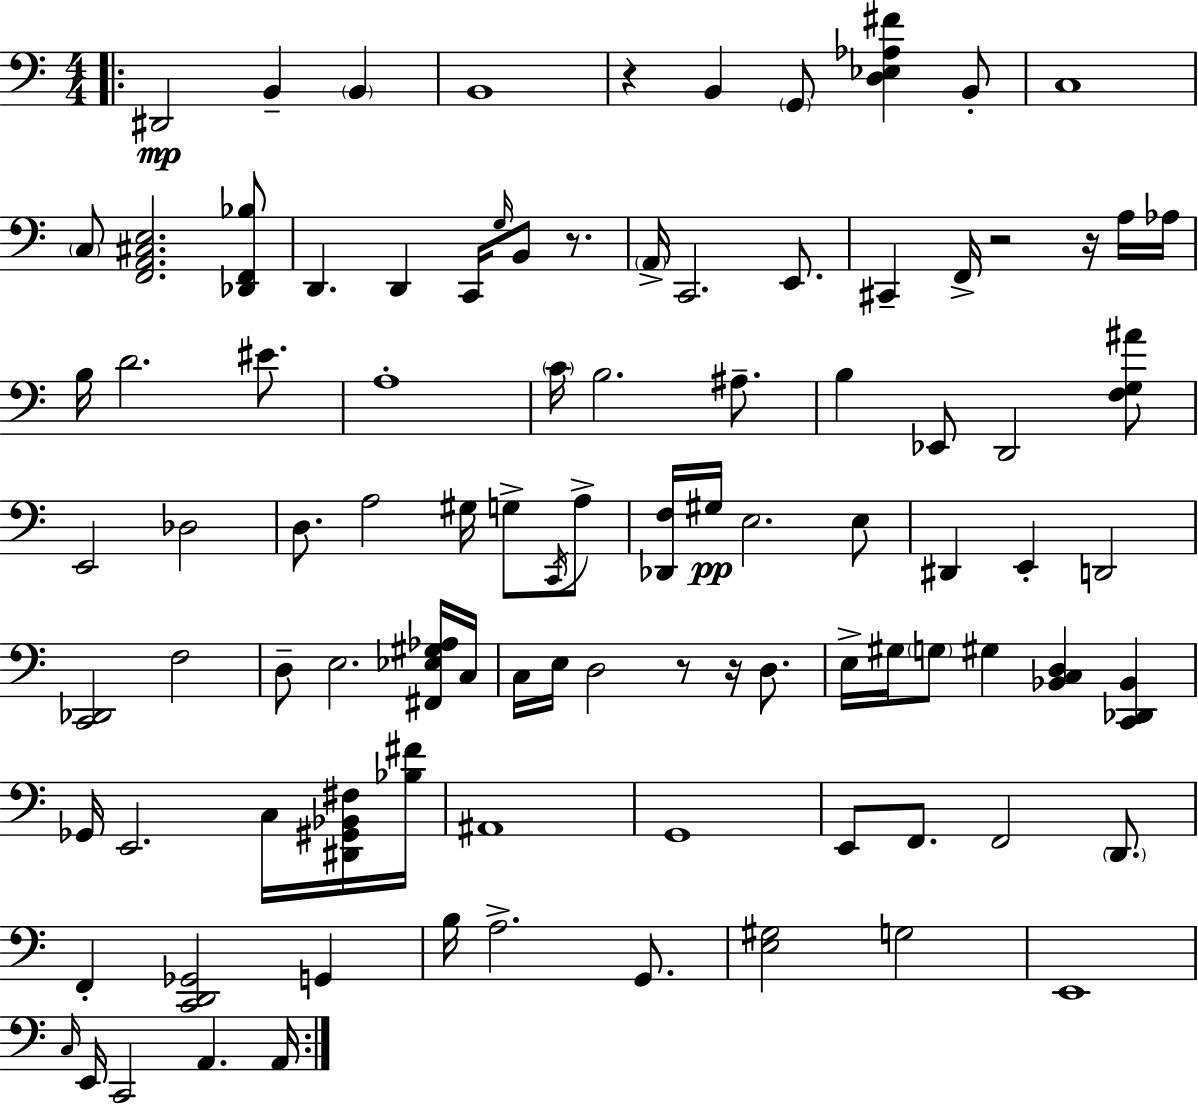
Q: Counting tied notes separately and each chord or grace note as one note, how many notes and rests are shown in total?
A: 97